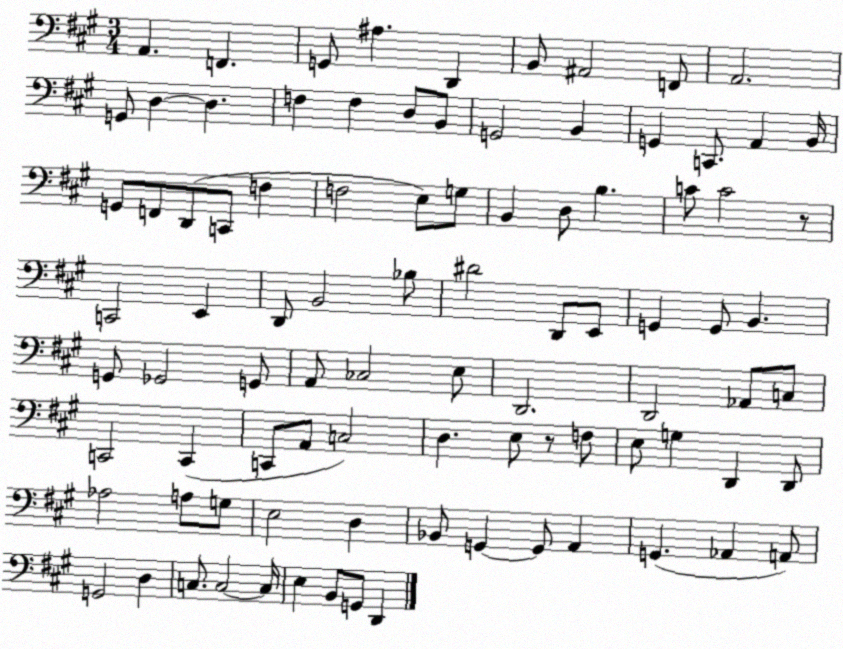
X:1
T:
M:3/4
L:1/8
K:A clef=bass
A,,3 =F,,3 | =G,, ^A,3 D,,2 | B,, ^A,,4 =F,, | A,,6 |
=G,, D,2- D,3 | =F,2 =F,2 D, B,, | =G,,4 B,,2 | =G,,2 =C,,3/2 A,,2 B,,/2 |
=G,, =F,, (D,, =C,, =F,2 | =F,4 E,) =G, | B,,2 D, B,3 | =C =C4 z |
=C,,4 E,,2 | D,, B,,4 _B, | ^D4 =D,, E,, | =G,,2 =G,, B,,3 |
=G,, _G,,4 =G,, | A,, _C,4 E, | D,,6 | D,,4 _A,, =C, |
=C,,4 (=C,,2 | =C,, A,, =C,4) | D,3 E, z =F, | E, =G,2 D,,2 D,, |
_A,4 =A, =G, | E,4 D,2 | _B,, =G,,2- =G,, A,,2 | (=G,,3 _A,,2 =A,,) |
=G,,4 D,2 | =C,3/2 =C,4- =C,/2 | E,2 B,, =G,, D,,2 |]